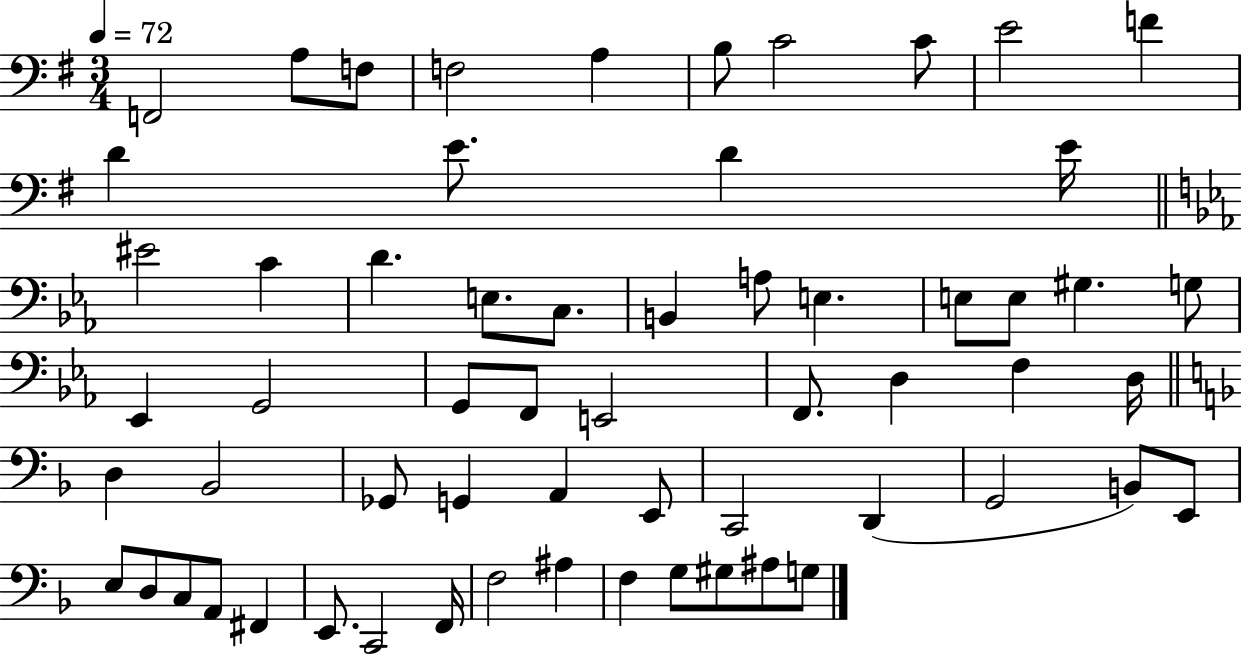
F2/h A3/e F3/e F3/h A3/q B3/e C4/h C4/e E4/h F4/q D4/q E4/e. D4/q E4/s E#4/h C4/q D4/q. E3/e. C3/e. B2/q A3/e E3/q. E3/e E3/e G#3/q. G3/e Eb2/q G2/h G2/e F2/e E2/h F2/e. D3/q F3/q D3/s D3/q Bb2/h Gb2/e G2/q A2/q E2/e C2/h D2/q G2/h B2/e E2/e E3/e D3/e C3/e A2/e F#2/q E2/e. C2/h F2/s F3/h A#3/q F3/q G3/e G#3/e A#3/e G3/e